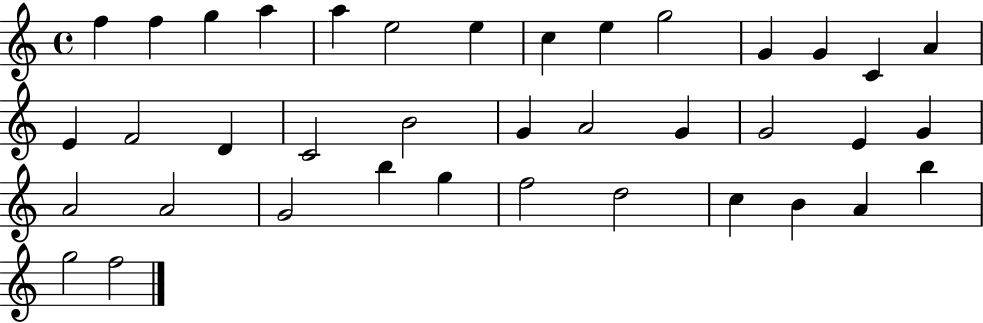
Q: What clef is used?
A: treble